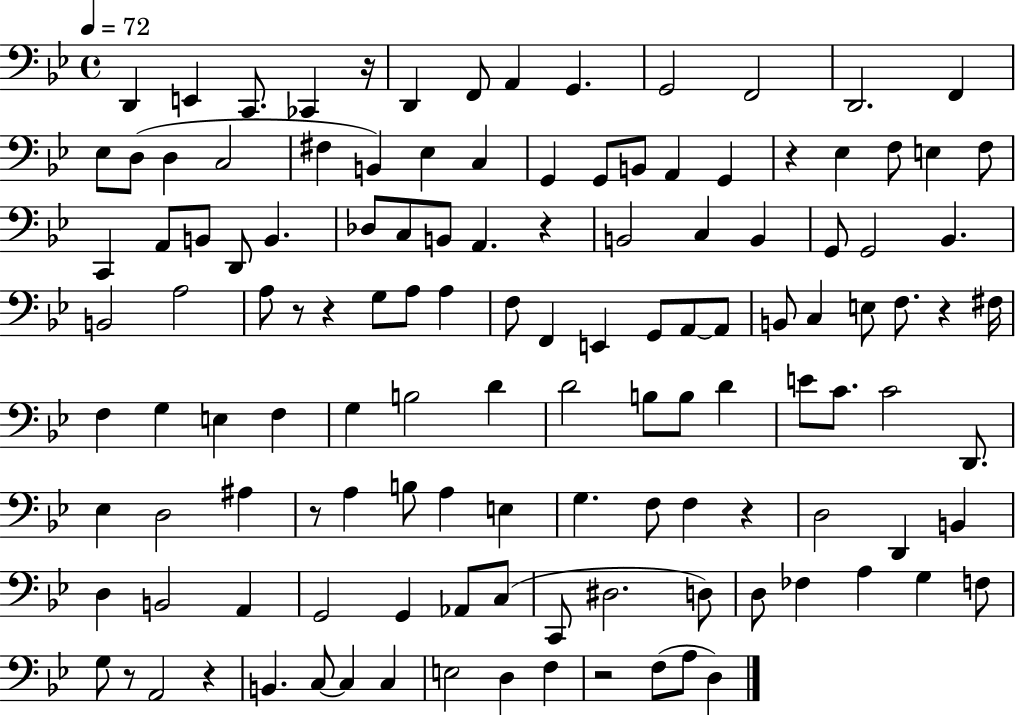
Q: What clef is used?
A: bass